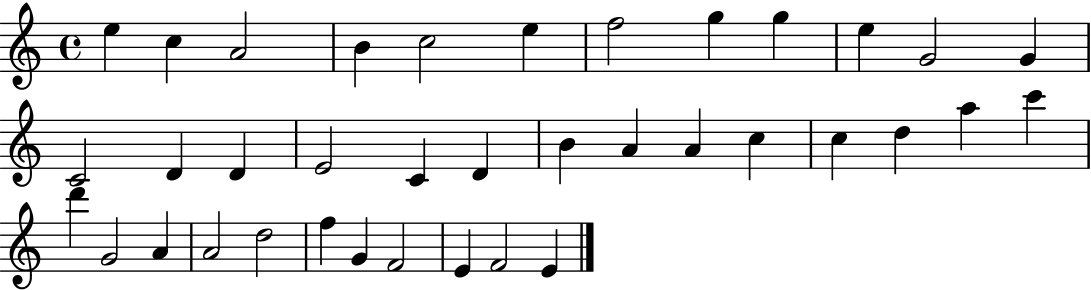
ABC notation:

X:1
T:
M:C
L:1/8
K:C
e2 c2 A4 | B2 c4 e2 | f4 g2 g2 | e2 G4 G2 |
C4 D2 D2 | E4 C2 D2 | B2 A2 A2 c2 | c2 d2 a2 c'2 |
d'2 G4 A2 | A4 d4 | f2 G2 F4 | E2 F4 E2 |]